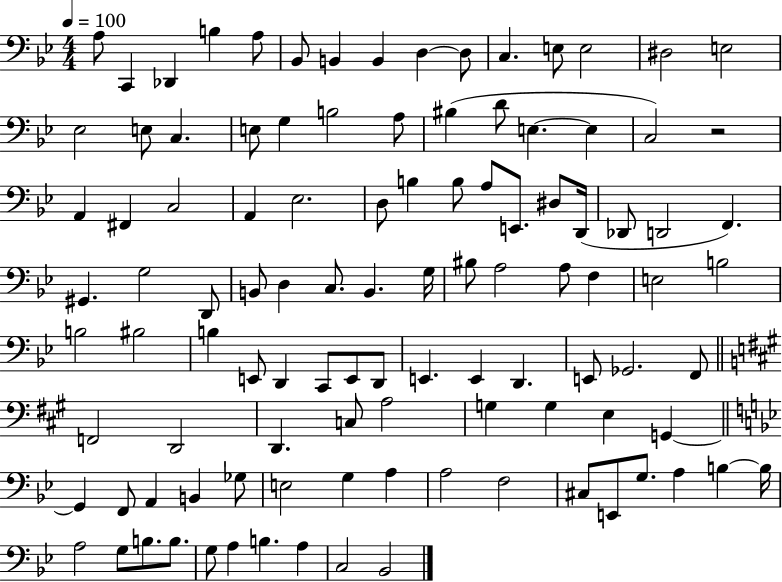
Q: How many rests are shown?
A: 1